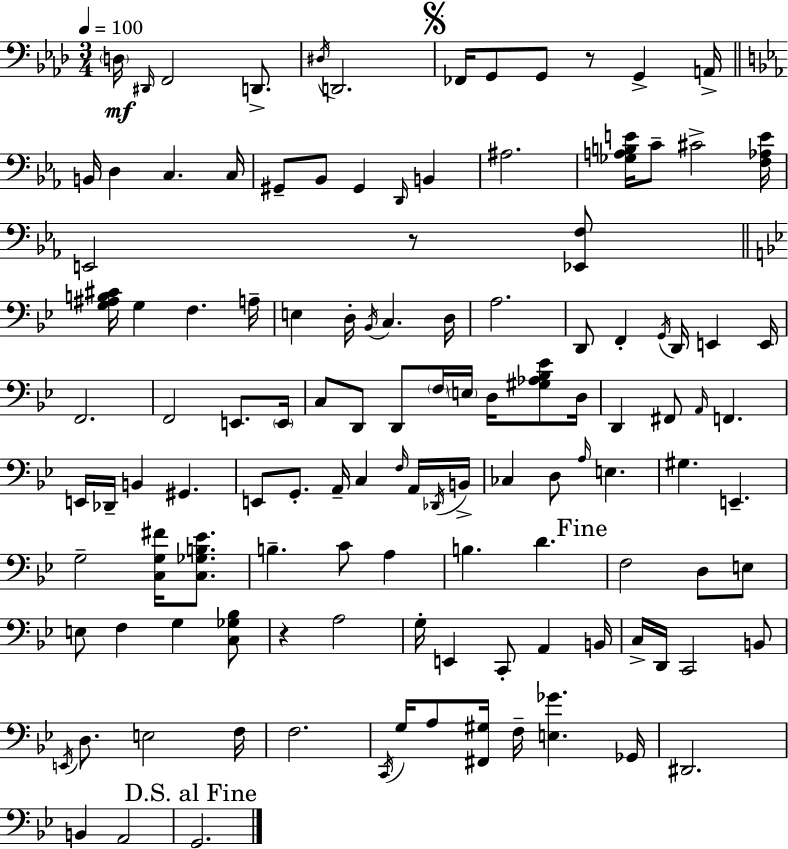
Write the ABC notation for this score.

X:1
T:
M:3/4
L:1/8
Q:1/4=100
K:Ab clef=bass
!mf!=D,/2 {^D,,/2} F,,4 !accent!=D,,3/2 | {/^D,/2} =D,,6 !segno!| _F,,/2 G,, G,, z !accent!G,,2 !accent!=A,,/2 ||
K:Cm clef=bass
=B,,/2 D,2 C,3 C,/2 | !tenuto!^G,, B,, ^G,,2 {D,,/2} =B,,2 | ^A,6 | [_G,=A,=B,=E]/2 !tenuto!C !accent!^C4 [F,_A,=E]/2 |
=E,,4 z [_E,,F,] ||
K:Bb clef=bass
[G,^A,=B,^C]/2 G,2 F,3 !tenuto!=A,/2 | =E,2 .D,/2 {/B,,/2} C,3 D,/2 | A,6 | D,, .F,,2 {/G,,/2} D,,/2 =E,,2 =E,,/2 |
F,,6 | F,,4 =E,,3/2 =E,,/2 | C, D,, D,, F,/2 =E,/2 D,/2 [^G,_A,B,_E] D,/2 | D,,2 ^F,, {A,,/2} =F,,3 |
=E,,/2 !tenuto!_D,,/2 =B,,2 ^G,,3 | =E,, .G,,3/2 !tenuto!A,,/2 C,2 {F,/2} A,,/2 {/_D,,/2} !accent!=B,,/2 | _C,2 D, {A,/2} =E,3 | ^G,3 !tenuto!=E,,3 |
!tenuto!G,4 [C,G,^F]/2 [C,_G,=B,E]3/2 | !tenuto!=B,3 C A,2 | =B,3 D3 "^Fine"| F,4 D, =E, |
=E, F,2 G,2 [C,_G,B,] | z2 A,4 | .G,/2 =E,,2 .C,, A,,2 =B,,/2 | !accent!C,/2 D,,/2 C,,4 =B,, |
{/=E,,/2} D,3/2 =E,4 F,/2 | F,6 | {/C,,/2} G,/2 A, [^F,,^G,]/2 !tenuto!=F,/2 [=E,_G]3 _G,,/2 | ^D,,6 |
=B,,2 A,,4 | G,,6 "^D.S. al Fine"|]